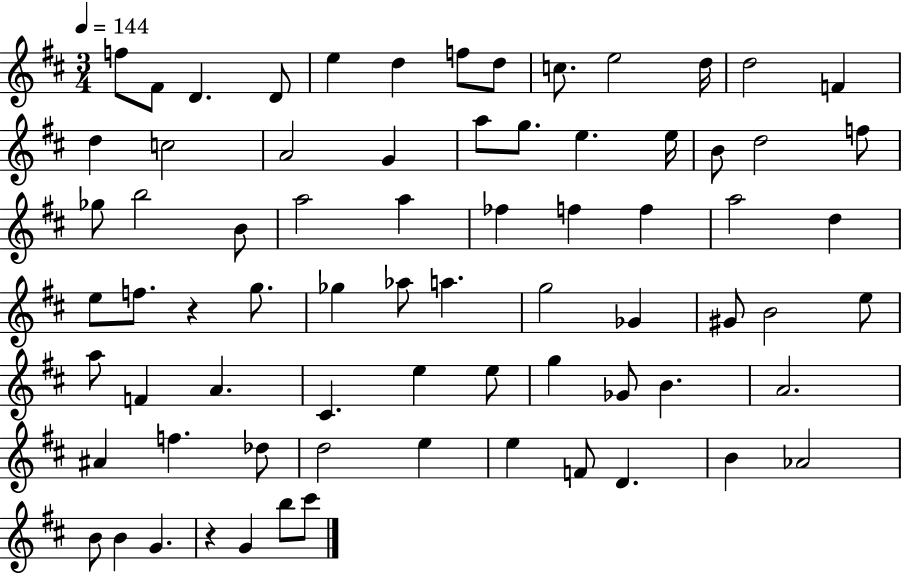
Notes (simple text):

F5/e F#4/e D4/q. D4/e E5/q D5/q F5/e D5/e C5/e. E5/h D5/s D5/h F4/q D5/q C5/h A4/h G4/q A5/e G5/e. E5/q. E5/s B4/e D5/h F5/e Gb5/e B5/h B4/e A5/h A5/q Fb5/q F5/q F5/q A5/h D5/q E5/e F5/e. R/q G5/e. Gb5/q Ab5/e A5/q. G5/h Gb4/q G#4/e B4/h E5/e A5/e F4/q A4/q. C#4/q. E5/q E5/e G5/q Gb4/e B4/q. A4/h. A#4/q F5/q. Db5/e D5/h E5/q E5/q F4/e D4/q. B4/q Ab4/h B4/e B4/q G4/q. R/q G4/q B5/e C#6/e